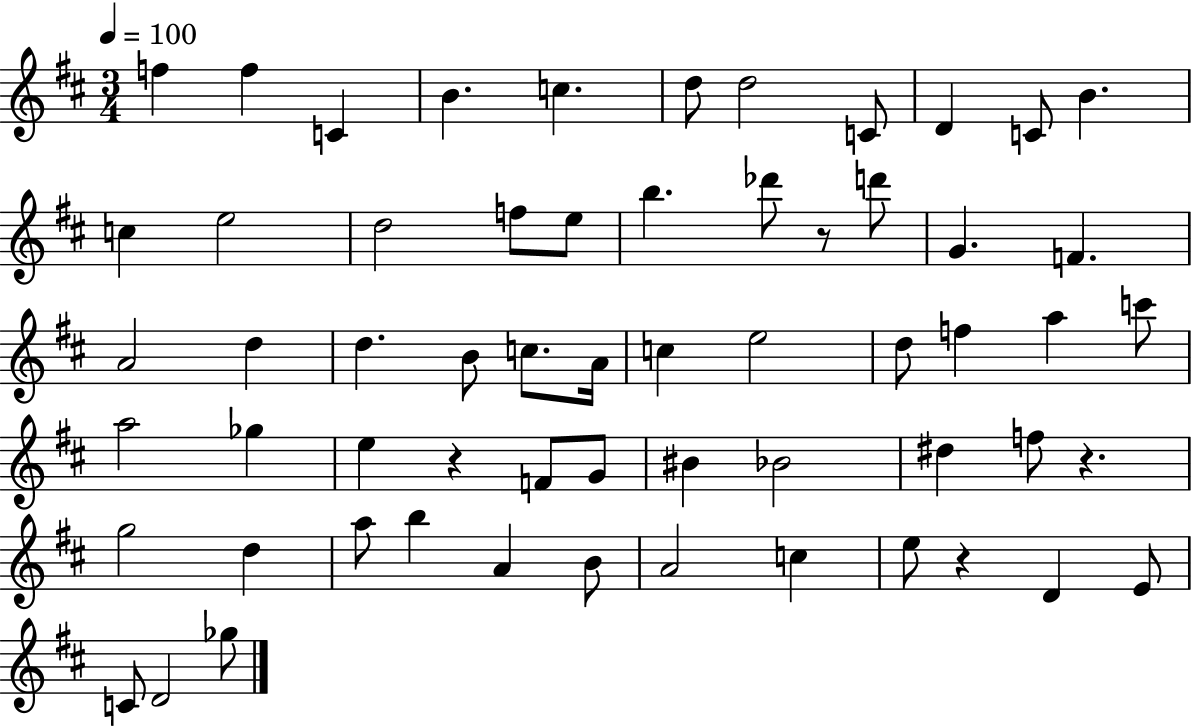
{
  \clef treble
  \numericTimeSignature
  \time 3/4
  \key d \major
  \tempo 4 = 100
  f''4 f''4 c'4 | b'4. c''4. | d''8 d''2 c'8 | d'4 c'8 b'4. | \break c''4 e''2 | d''2 f''8 e''8 | b''4. des'''8 r8 d'''8 | g'4. f'4. | \break a'2 d''4 | d''4. b'8 c''8. a'16 | c''4 e''2 | d''8 f''4 a''4 c'''8 | \break a''2 ges''4 | e''4 r4 f'8 g'8 | bis'4 bes'2 | dis''4 f''8 r4. | \break g''2 d''4 | a''8 b''4 a'4 b'8 | a'2 c''4 | e''8 r4 d'4 e'8 | \break c'8 d'2 ges''8 | \bar "|."
}